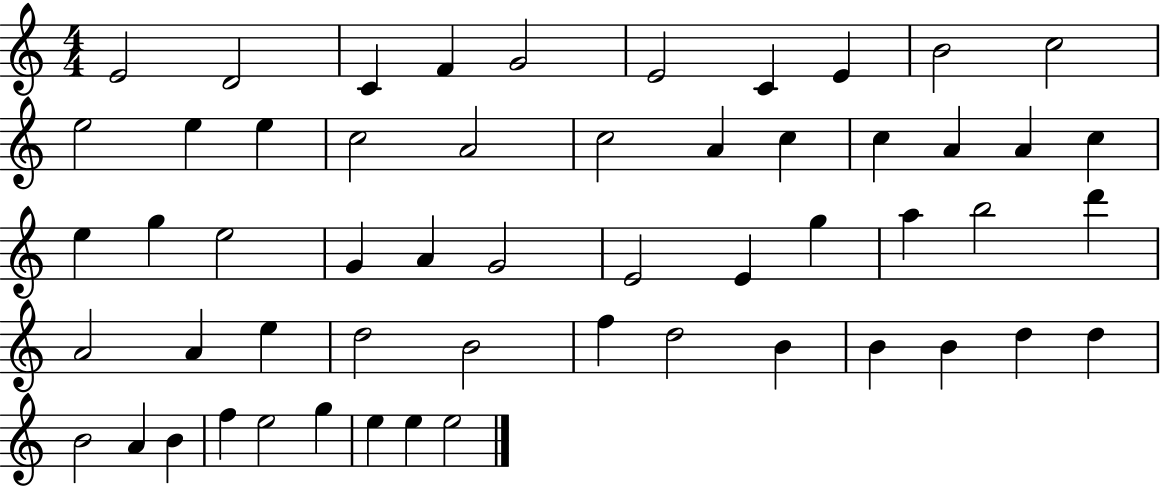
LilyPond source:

{
  \clef treble
  \numericTimeSignature
  \time 4/4
  \key c \major
  e'2 d'2 | c'4 f'4 g'2 | e'2 c'4 e'4 | b'2 c''2 | \break e''2 e''4 e''4 | c''2 a'2 | c''2 a'4 c''4 | c''4 a'4 a'4 c''4 | \break e''4 g''4 e''2 | g'4 a'4 g'2 | e'2 e'4 g''4 | a''4 b''2 d'''4 | \break a'2 a'4 e''4 | d''2 b'2 | f''4 d''2 b'4 | b'4 b'4 d''4 d''4 | \break b'2 a'4 b'4 | f''4 e''2 g''4 | e''4 e''4 e''2 | \bar "|."
}